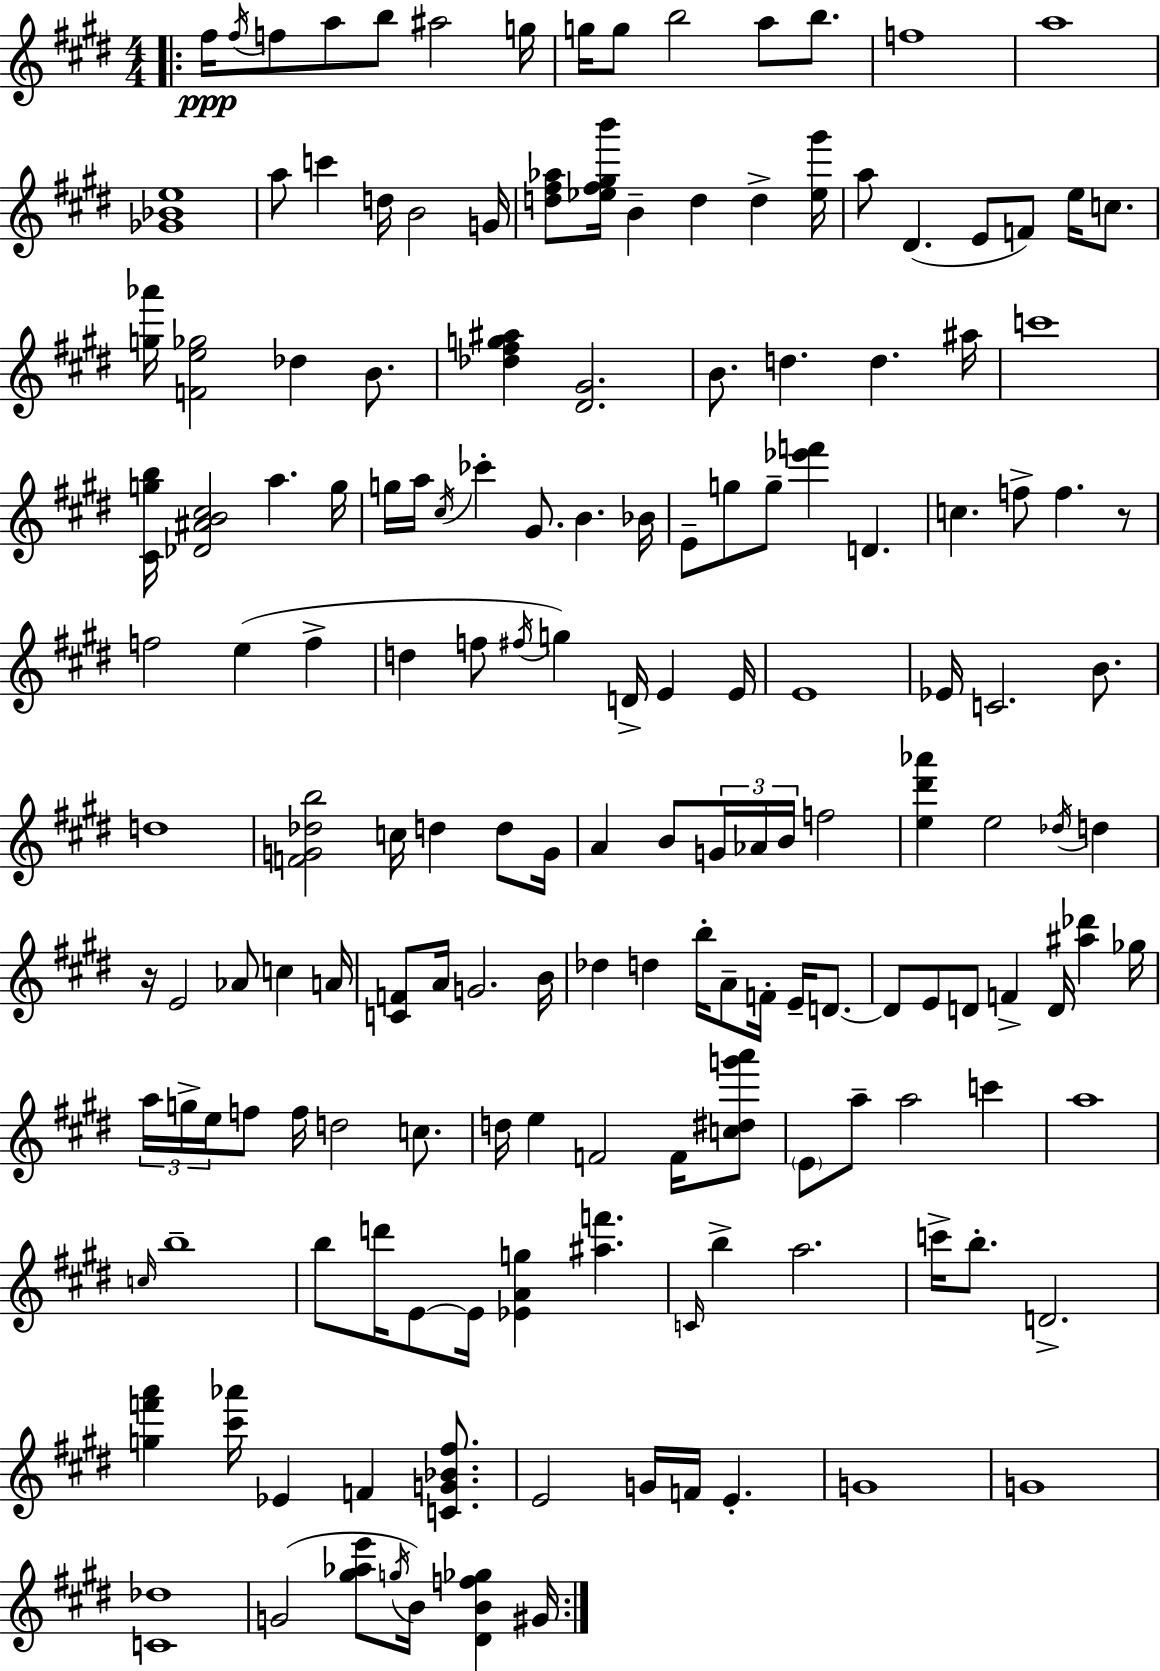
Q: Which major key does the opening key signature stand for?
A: E major